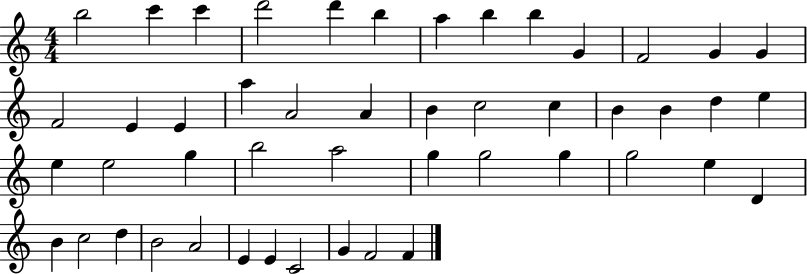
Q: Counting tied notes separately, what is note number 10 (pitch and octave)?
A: G4